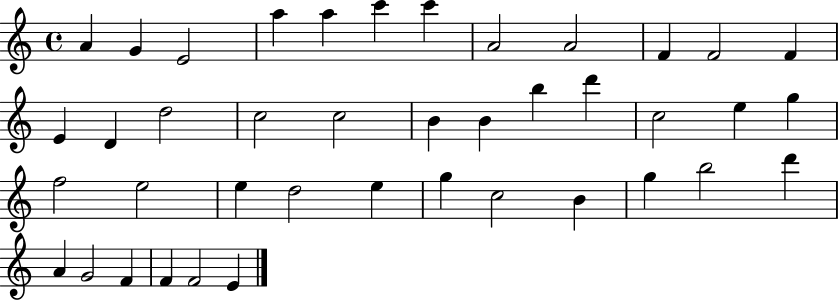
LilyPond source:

{
  \clef treble
  \time 4/4
  \defaultTimeSignature
  \key c \major
  a'4 g'4 e'2 | a''4 a''4 c'''4 c'''4 | a'2 a'2 | f'4 f'2 f'4 | \break e'4 d'4 d''2 | c''2 c''2 | b'4 b'4 b''4 d'''4 | c''2 e''4 g''4 | \break f''2 e''2 | e''4 d''2 e''4 | g''4 c''2 b'4 | g''4 b''2 d'''4 | \break a'4 g'2 f'4 | f'4 f'2 e'4 | \bar "|."
}